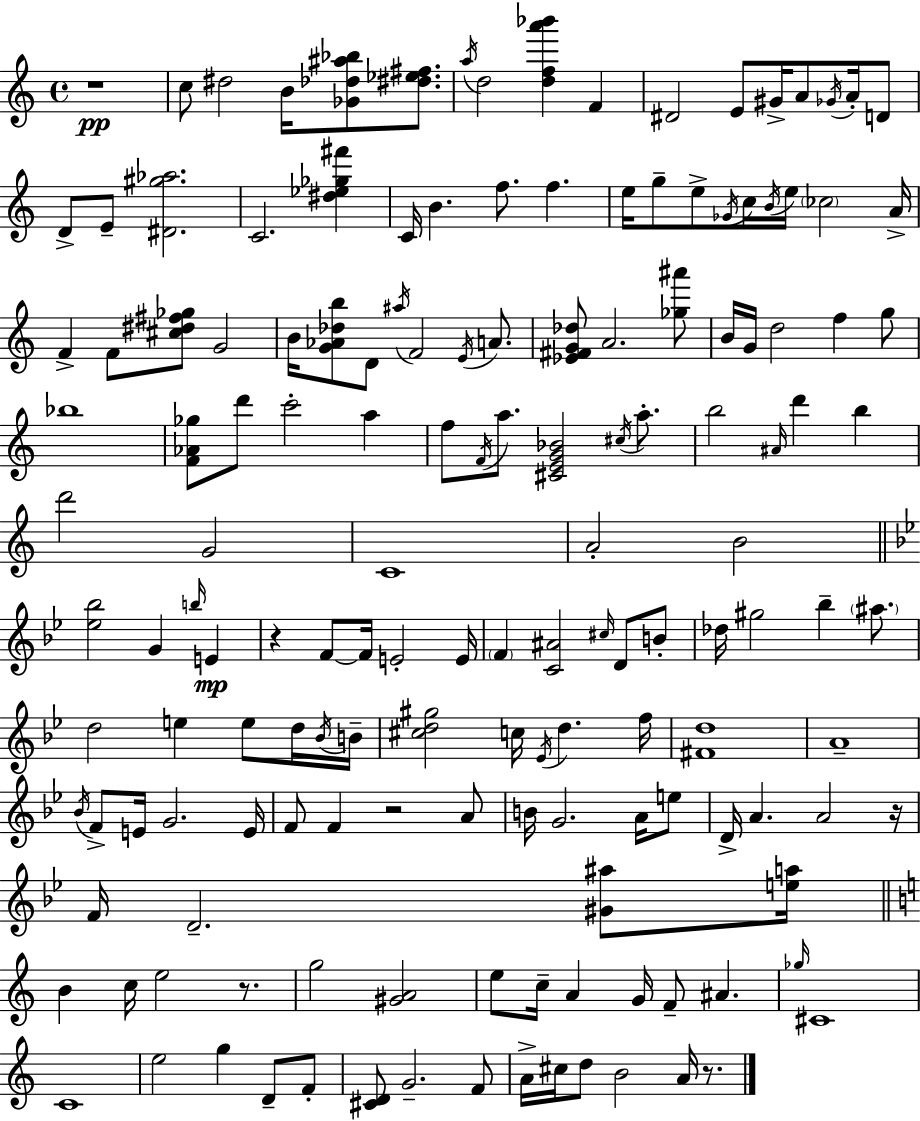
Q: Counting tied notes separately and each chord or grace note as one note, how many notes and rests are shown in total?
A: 154